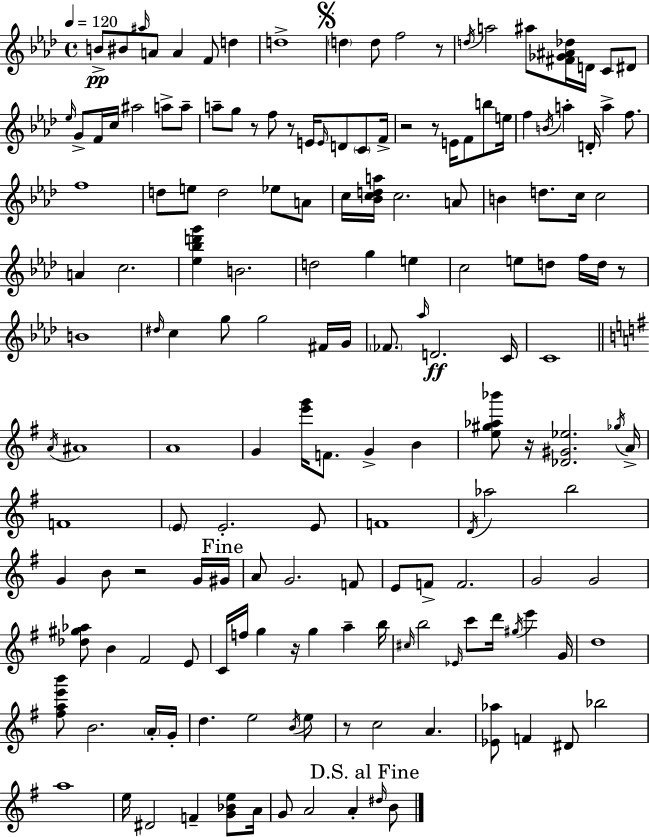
B4/e B#4/e {A#5/s} A4/e A4/q F4/e D5/q D5/w D5/q D5/e F5/h R/e {D5/s} A5/h A#5/e [F#4,Gb4,A#4,Db5]/s D4/s C4/e D#4/e {Eb5/s} G4/e F4/s C5/s A#5/h A5/e A5/e A5/e G5/e R/e F5/e R/e E4/s {E4/s} D4/e C4/e F4/s R/h R/e E4/s F4/e B5/e E5/s F5/q {B4/s} A5/q D4/s A5/q F5/e. F5/w D5/e E5/e D5/h Eb5/e A4/e C5/s [Bb4,C5,D5,A5]/s C5/h. A4/e B4/q D5/e. C5/s C5/h A4/q C5/h. [Eb5,Bb5,D6,G6]/q B4/h. D5/h G5/q E5/q C5/h E5/e D5/e F5/s D5/s R/e B4/w {D#5/s} C5/q G5/e G5/h F#4/s G4/s Fb4/e. {Ab5/s} D4/h. C4/s C4/w {A4/s} A#4/w A4/w G4/q [E6,G6]/s F4/e. G4/q B4/q [E5,G#5,Ab5,Bb6]/e R/s [Db4,G#4,Eb5]/h. {Gb5/s} A4/s F4/w E4/e E4/h. E4/e F4/w {D4/s} Ab5/h B5/h G4/q B4/e R/h G4/s G#4/s A4/e G4/h. F4/e E4/e F4/e F4/h. G4/h G4/h [Db5,G#5,Ab5]/e B4/q F#4/h E4/e C4/s F5/s G5/q R/s G5/q A5/q B5/s {C#5/s} B5/h {Eb4/s} C6/e D6/s {G#5/s} E6/q G4/s D5/w [F#5,A5,E6,B6]/e B4/h. A4/s G4/s D5/q. E5/h {B4/s} E5/e R/e C5/h A4/q. [Eb4,Ab5]/e F4/q D#4/e Bb5/h A5/w E5/s D#4/h F4/q [G4,Bb4,E5]/e A4/s G4/e A4/h A4/q {D#5/s} B4/e